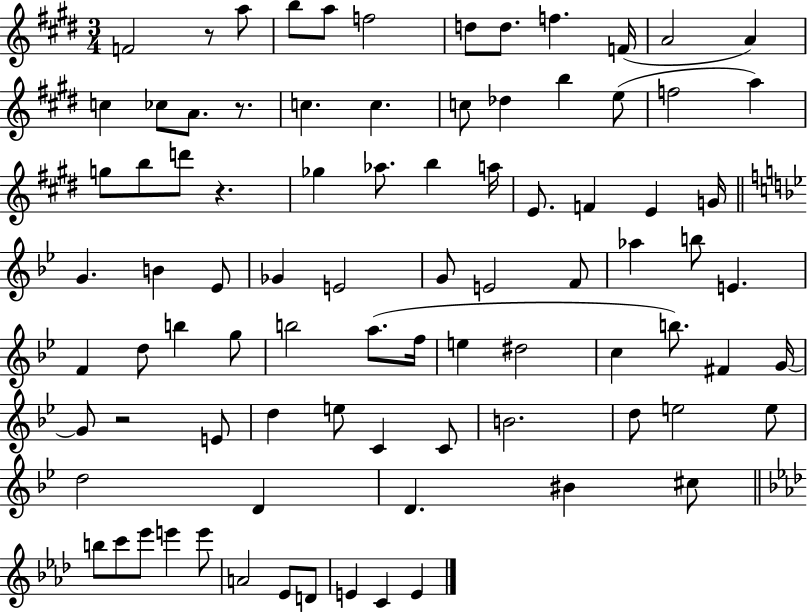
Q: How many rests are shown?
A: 4